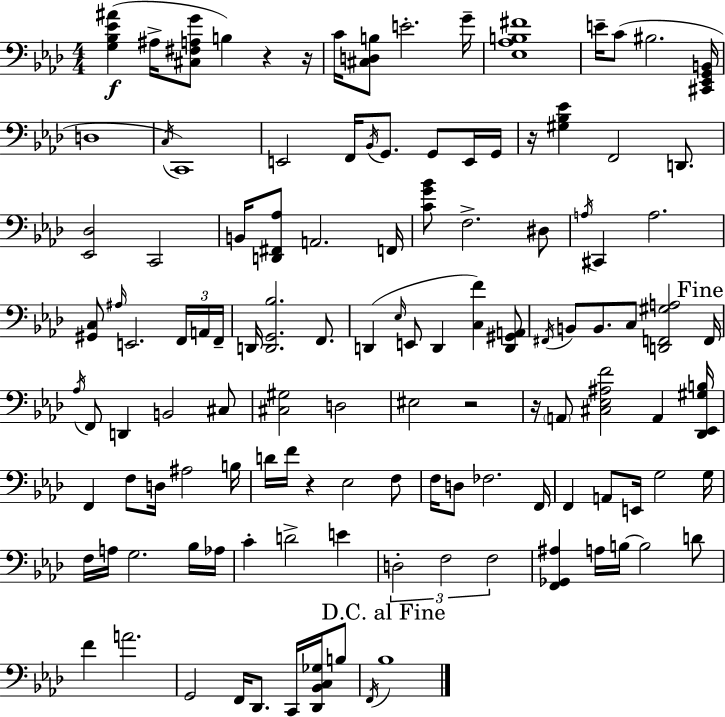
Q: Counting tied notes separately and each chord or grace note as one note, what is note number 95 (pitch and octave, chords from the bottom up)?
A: C4